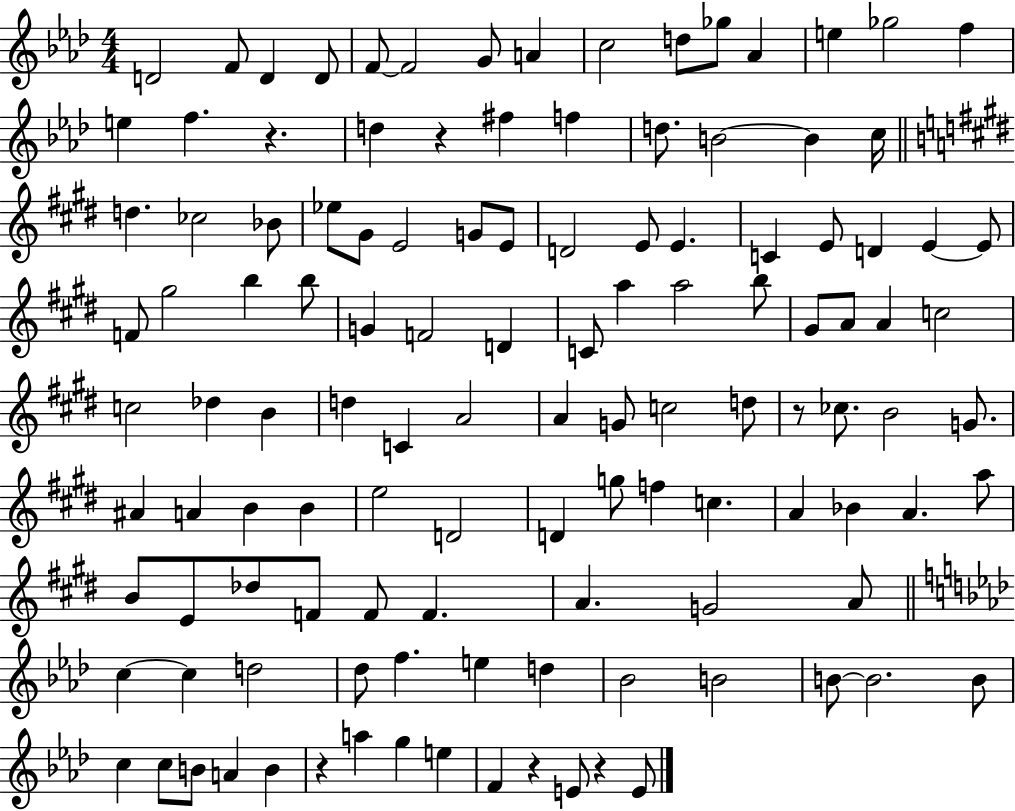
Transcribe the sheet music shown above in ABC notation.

X:1
T:
M:4/4
L:1/8
K:Ab
=D4 F =D2 =D | F- F4 G =A2 | c4 =d _g A2 | =e2 _g4 f2 |
=e2 f3 z3 | =d2 z2 ^f2 =f2 | =d3/2 =B4- =B2 c/2 ||
K:E
=d3 _c4 _B | _e G =E4 =G =E | =D4 E E3 | =C2 E =D2 E2- E |
=F g4 b2 b | =G2 =F4 =D2 | =C a2 a4 b | G A A2 =c4 |
=c4 _d2 B2 | =d2 =C2 A4 | A2 =G =c4 =d | z _c3/2 B4 =G3/2 |
^A2 =A2 B2 B2 | e4 =D4 | =D2 =g =f2 =c3 | A2 _B2 A3 a |
B E _d =F =F =F3 | A3 =G4 A ||
K:Ab
c2- c2 =d4 | d f3 =e2 =d2 | B4 =B4 | =B- =B6 =B |
c2 c =B =A2 =B2 | z2 =a2 g2 =e2 | F2 z2 =E z2 =E |]